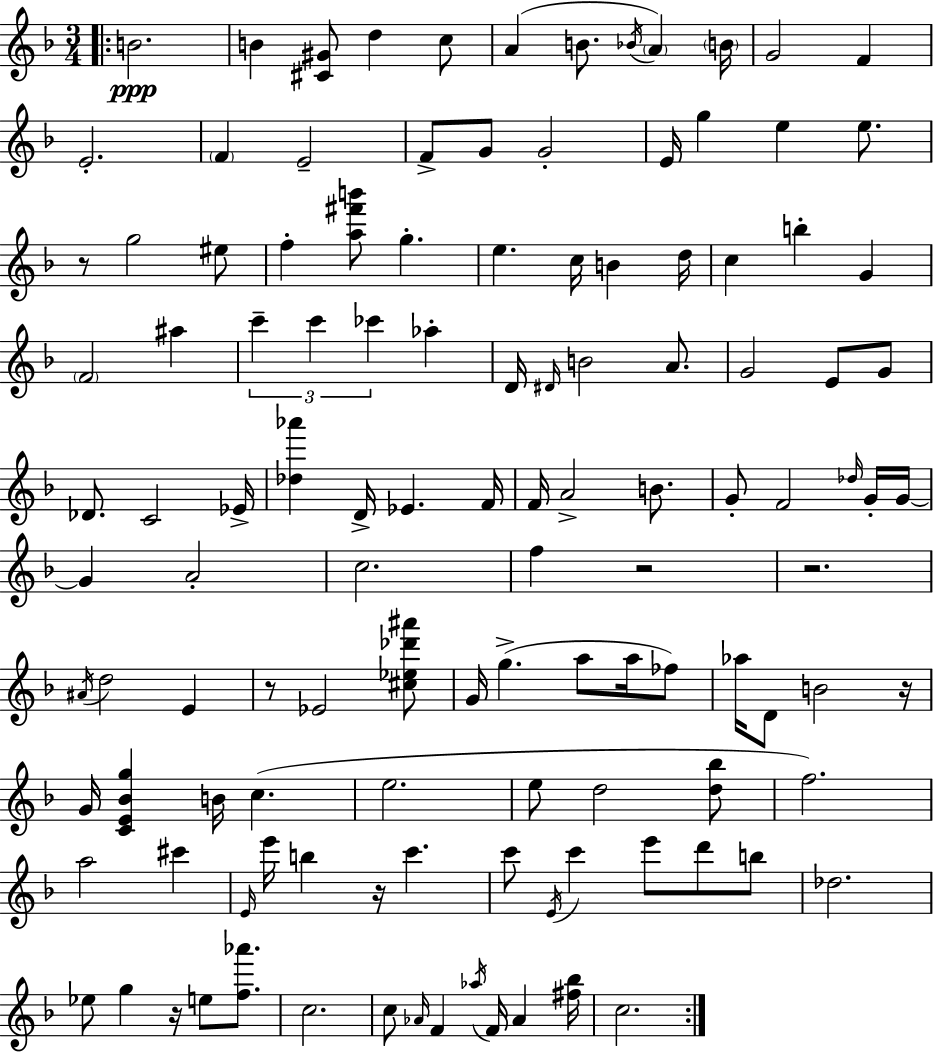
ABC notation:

X:1
T:
M:3/4
L:1/8
K:Dm
|: !ppp!=B6 | =B2 [^C^G] d2 =c | (A2 =B3/2 {/_B/2} A2) =B/2 | G4 F2 |
.E6 | F2 !tenuto!E4 | !accent!F G .G4 | E/2 g2 e2 e3/2 |
z g4 ^e | .f2 [a^f'=b'] .g3 | e3 c/2 =B2 d/2 | c2 .=b2 G2 |
F4 ^a2 | (3!tenuto!c'2 c'2 _c'2 ._a2 | D/2 {^D/2} =B4 A3/2 | G4 E G |
_D3/2 C4 !accent!_E/2 | [_d_a']2 !accent!=D/2 _E3 F/2 | F/2 !accent!A4 =B3/2 | .G F4 {_d/2} .G/2 G/2- |
G2 .A4 | c6 | f2 z4 | z6 |
{/^A/2} d4 E2 | z _E4 [^c_e_d'^a'] | G/2 (!accent!g3 a a/2 _f) | _a/2 D =B4 z/2 |
G/2 [CEBg]2 =B/2 (c3 | e6 | e d4 [db] | f6) |
a4 ^c'2 | {E/2} e'/2 =b2 z/2 c'3 | c' {/E/2} c'2 e' d' =b | _d6 |
_e g2 z/2 =e [f_a']3/2 | c6 | c {_A/2} F2 {/_a/2} F/2 _A2 [^fb]/2 | c6 :|